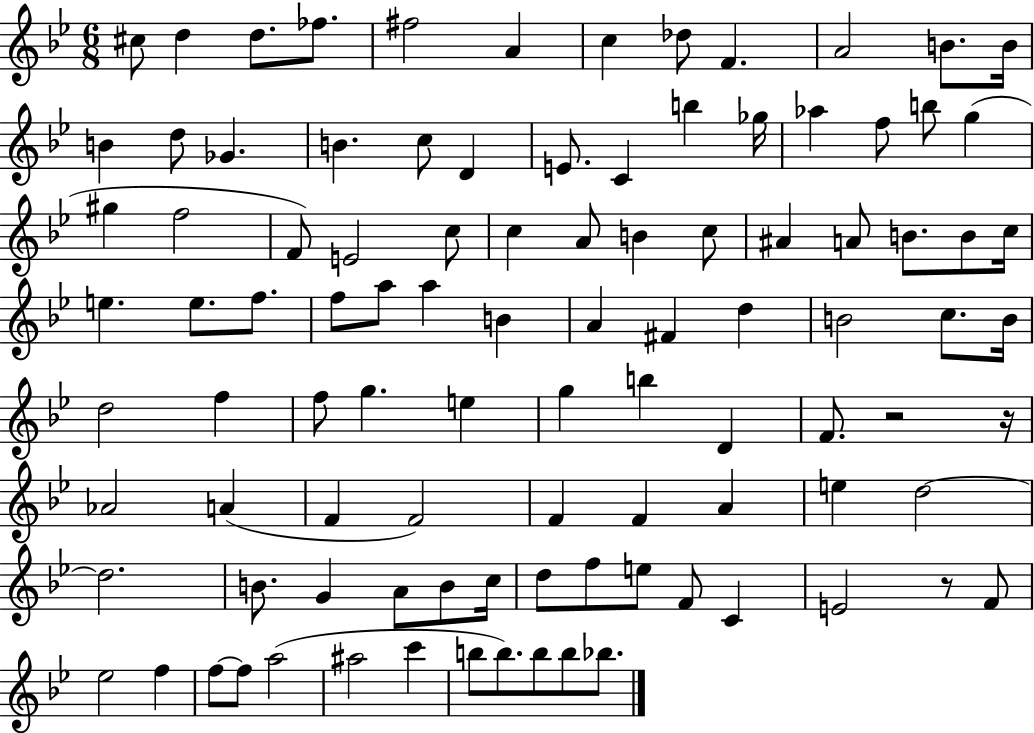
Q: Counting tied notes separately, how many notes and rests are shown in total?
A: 99